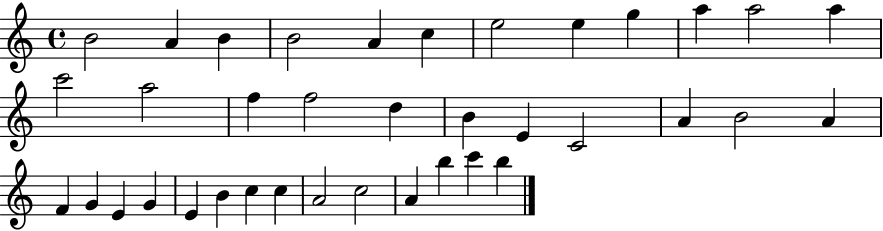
B4/h A4/q B4/q B4/h A4/q C5/q E5/h E5/q G5/q A5/q A5/h A5/q C6/h A5/h F5/q F5/h D5/q B4/q E4/q C4/h A4/q B4/h A4/q F4/q G4/q E4/q G4/q E4/q B4/q C5/q C5/q A4/h C5/h A4/q B5/q C6/q B5/q